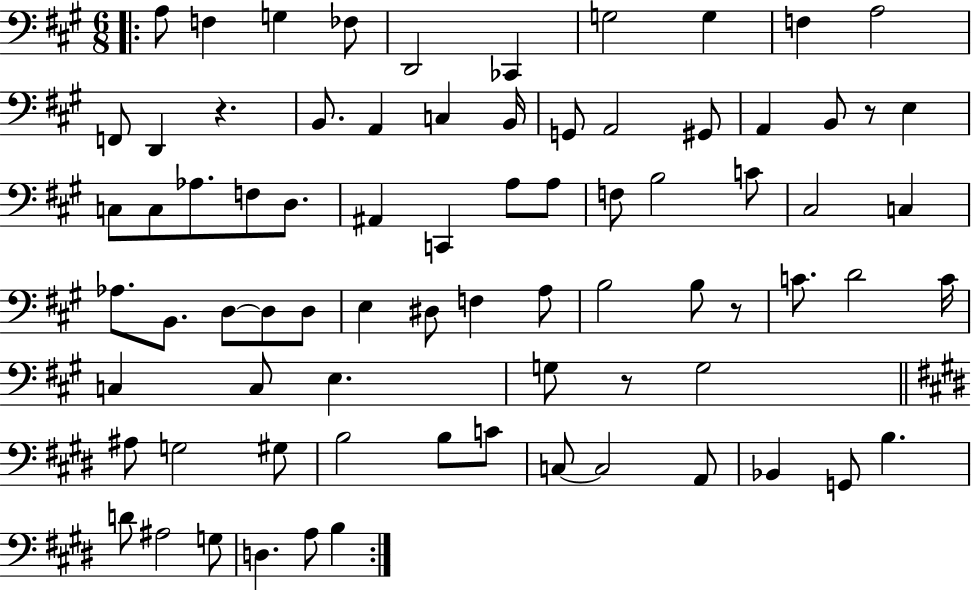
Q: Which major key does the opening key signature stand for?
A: A major